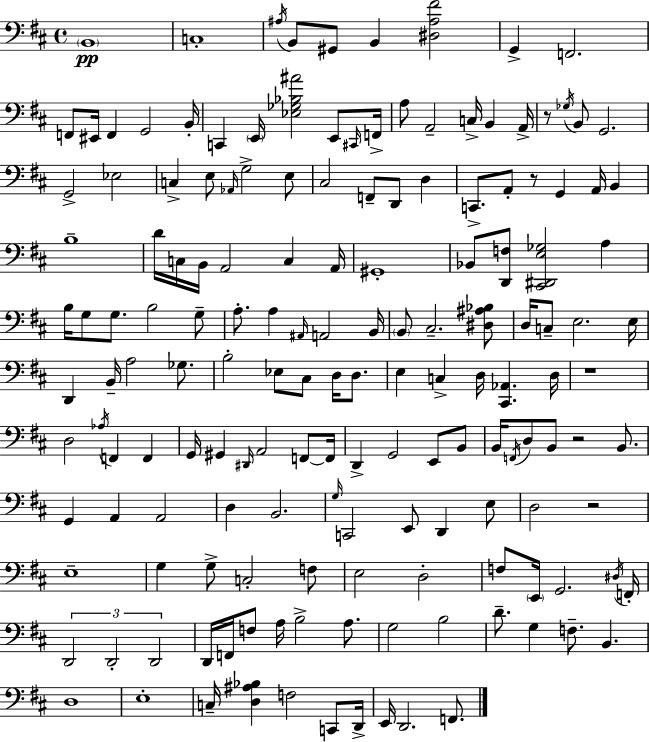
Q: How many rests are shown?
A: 5